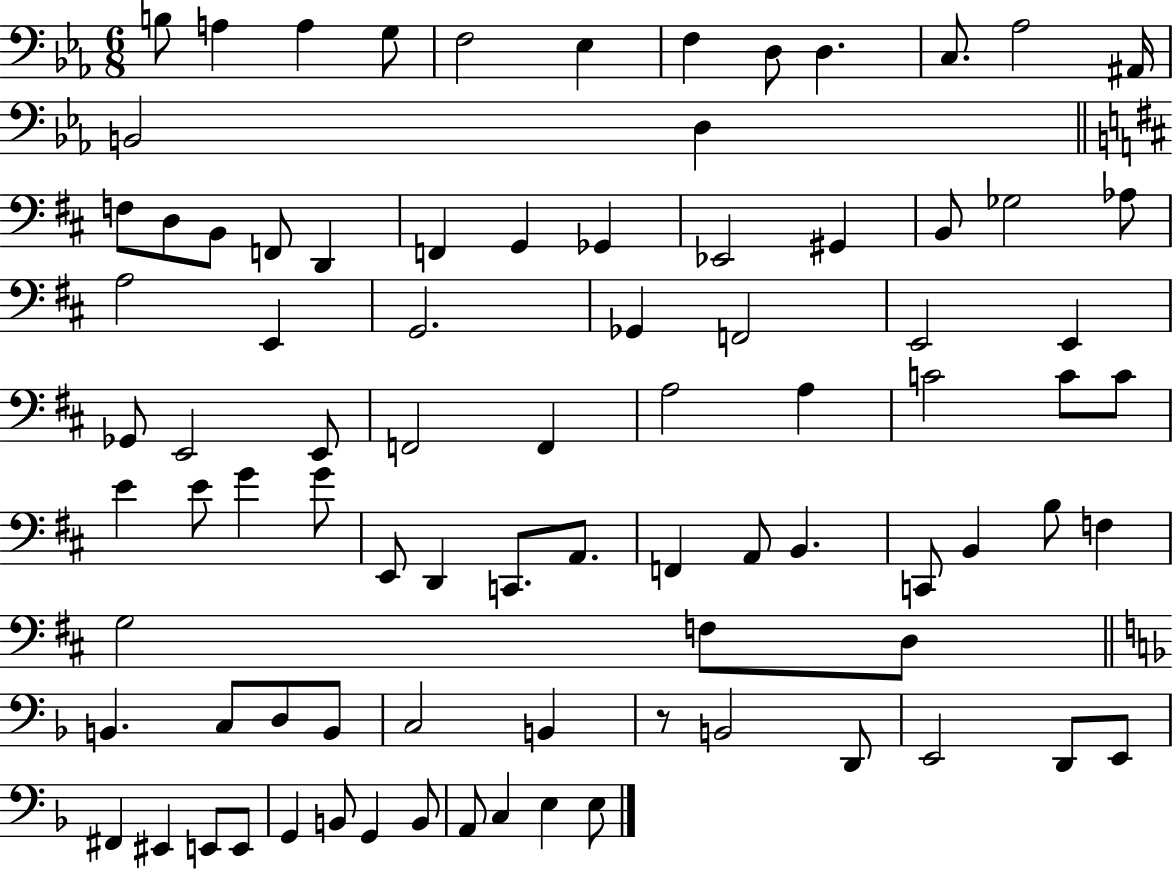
{
  \clef bass
  \numericTimeSignature
  \time 6/8
  \key ees \major
  b8 a4 a4 g8 | f2 ees4 | f4 d8 d4. | c8. aes2 ais,16 | \break b,2 d4 | \bar "||" \break \key d \major f8 d8 b,8 f,8 d,4 | f,4 g,4 ges,4 | ees,2 gis,4 | b,8 ges2 aes8 | \break a2 e,4 | g,2. | ges,4 f,2 | e,2 e,4 | \break ges,8 e,2 e,8 | f,2 f,4 | a2 a4 | c'2 c'8 c'8 | \break e'4 e'8 g'4 g'8 | e,8 d,4 c,8. a,8. | f,4 a,8 b,4. | c,8 b,4 b8 f4 | \break g2 f8 d8 | \bar "||" \break \key d \minor b,4. c8 d8 b,8 | c2 b,4 | r8 b,2 d,8 | e,2 d,8 e,8 | \break fis,4 eis,4 e,8 e,8 | g,4 b,8 g,4 b,8 | a,8 c4 e4 e8 | \bar "|."
}